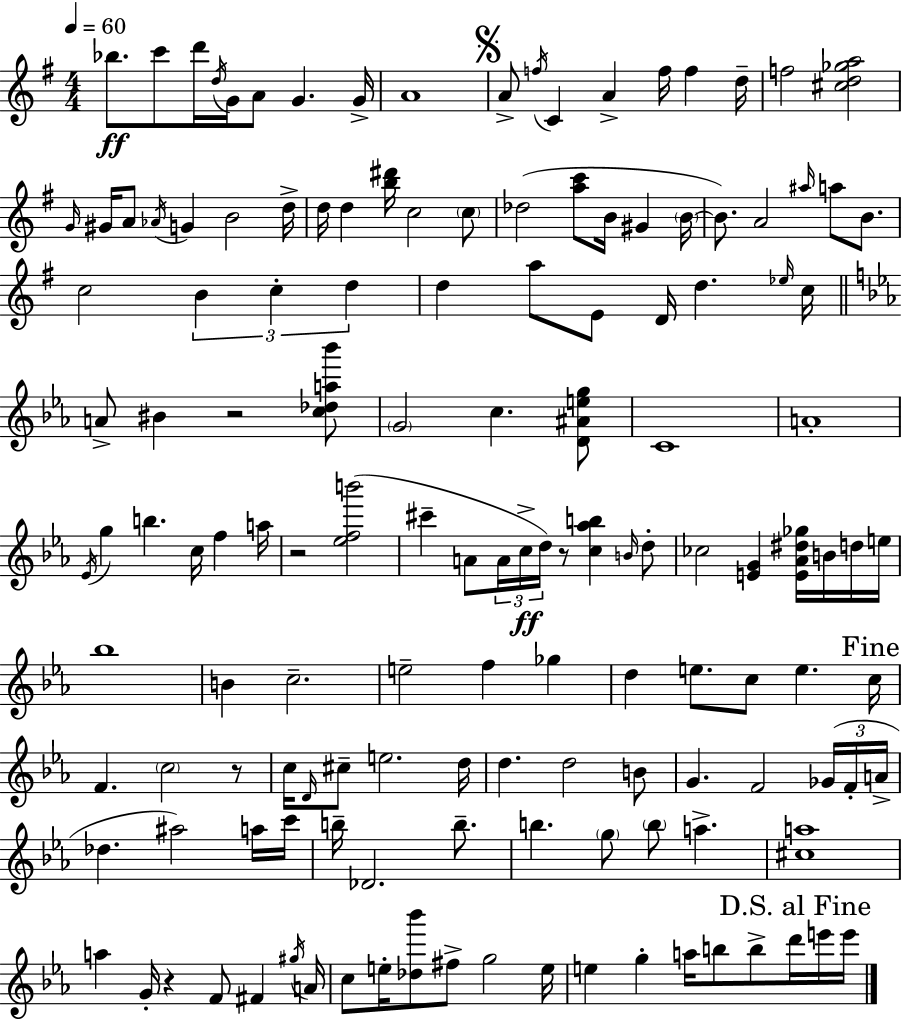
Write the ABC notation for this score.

X:1
T:
M:4/4
L:1/8
Q:1/4=60
K:G
!ff!_b3/2 c' d'/2 {/d/2} G/2 A G3 !accent!G/2 | A8 !segno!| !accent!A {/=f/2} C2 !accent!A2 =f/2 =f2 !tenuto!d/2 | =f4 [^cd_ga]4 |
{G/2} ^G/2 A {/_A/2} =G2 B4 !accent!d/2 | d/2 d2 [b^d']/2 c4 c | (_d4 [ac'] B/2 ^G2 B/2- | B3/2) A4 {^a/2} =a B3/2 |
c4 (3B2 .c2 d2 | d2 a E D/2 d3 {_e/2} c/2 ||
K:Cm
!accent!=A ^B2 z4 [c_d=a_b'] | G4 c3 [D^A=eg] | C8 | .=A8 |
{/E/2} g2 =b3 c/2 f2 =a/2 | z4 ([ef=b']4 | !tenuto!^c'2 =A (3=A/2 !ff!!accent!=c/2 d/2) z [=c_a=b]2 {=B/2} .d | _c4 [=EG]2 [=EA^d_g]/2 =B/2 =d/2 =e/2 |
b8 | =B2 !tenuto!c6 | !tenuto!=e4 f2 _g2 | d2 =e3/2 c =e3 c/2 "^Fine"|
F3 c4 z | c/2 {D/2} !tenuto!^c =e6 d/2 | d3 d4 =B | G3 F4 (3(_G/2 .F/2 !accent!=A/2 |
_d3 ^a4) =a/2 c'/2 | !tenuto!=b/2 _D6 !tenuto!=b3/2 | =b3 g =b !accent!=a3 | [^c=a]8 |
=a2 .G/2 z2 F ^F2 {/^g/2} =A/2 | c .=e/2 [_db'] !accent!^f g4 =e/2 | =e2 .g2 =a/2 =b !accent!=b d'/2 =e'/2 =e'/2 "^D.S. al Fine"|]